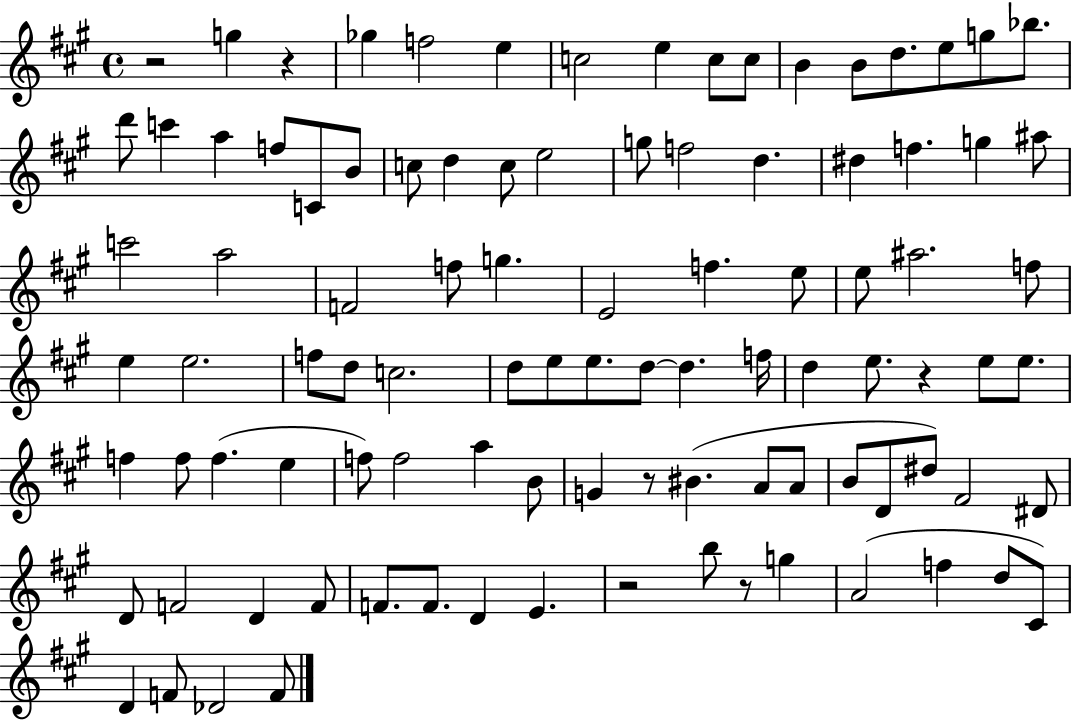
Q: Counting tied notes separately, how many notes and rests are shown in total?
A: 98